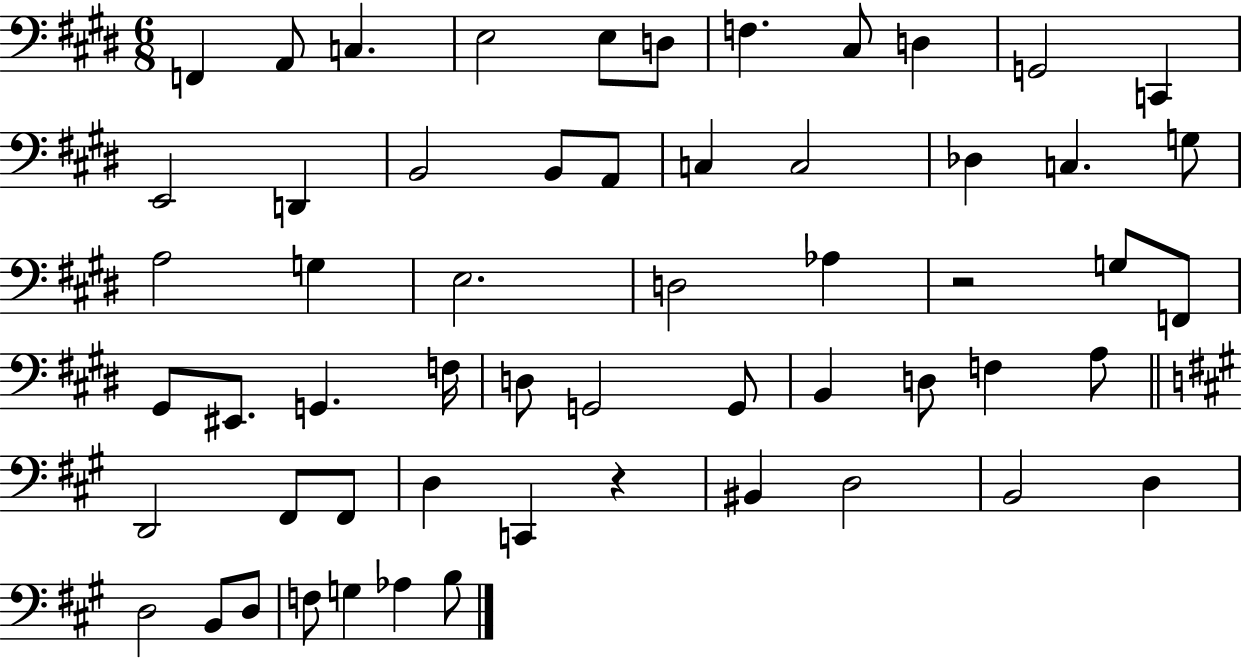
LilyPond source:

{
  \clef bass
  \numericTimeSignature
  \time 6/8
  \key e \major
  f,4 a,8 c4. | e2 e8 d8 | f4. cis8 d4 | g,2 c,4 | \break e,2 d,4 | b,2 b,8 a,8 | c4 c2 | des4 c4. g8 | \break a2 g4 | e2. | d2 aes4 | r2 g8 f,8 | \break gis,8 eis,8. g,4. f16 | d8 g,2 g,8 | b,4 d8 f4 a8 | \bar "||" \break \key a \major d,2 fis,8 fis,8 | d4 c,4 r4 | bis,4 d2 | b,2 d4 | \break d2 b,8 d8 | f8 g4 aes4 b8 | \bar "|."
}